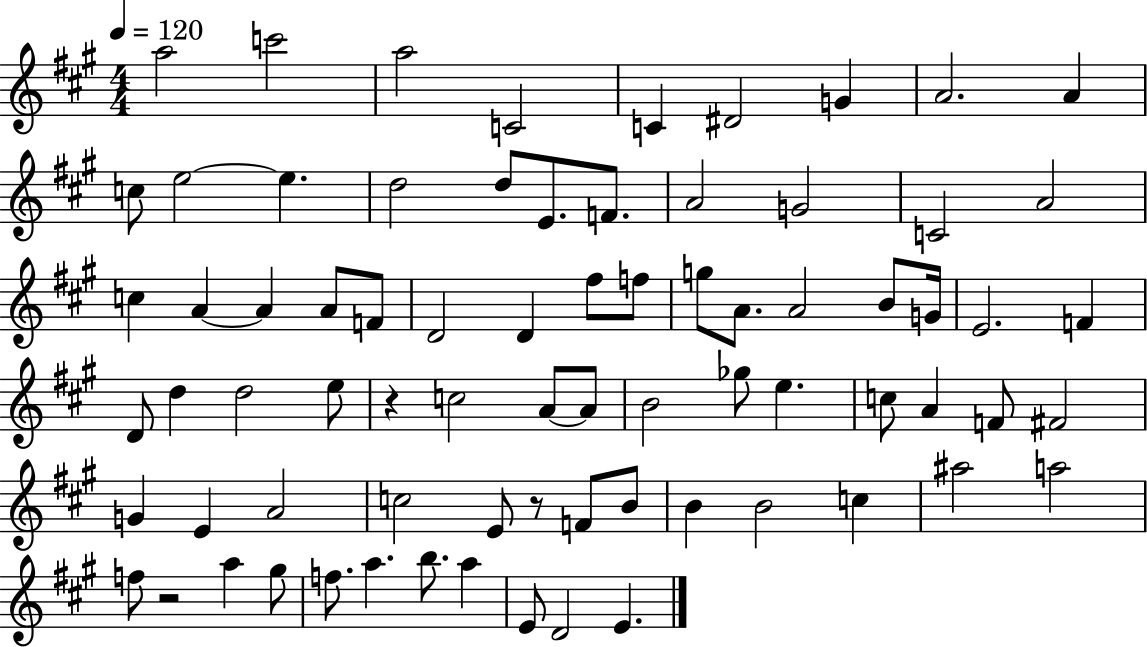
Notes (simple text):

A5/h C6/h A5/h C4/h C4/q D#4/h G4/q A4/h. A4/q C5/e E5/h E5/q. D5/h D5/e E4/e. F4/e. A4/h G4/h C4/h A4/h C5/q A4/q A4/q A4/e F4/e D4/h D4/q F#5/e F5/e G5/e A4/e. A4/h B4/e G4/s E4/h. F4/q D4/e D5/q D5/h E5/e R/q C5/h A4/e A4/e B4/h Gb5/e E5/q. C5/e A4/q F4/e F#4/h G4/q E4/q A4/h C5/h E4/e R/e F4/e B4/e B4/q B4/h C5/q A#5/h A5/h F5/e R/h A5/q G#5/e F5/e. A5/q. B5/e. A5/q E4/e D4/h E4/q.